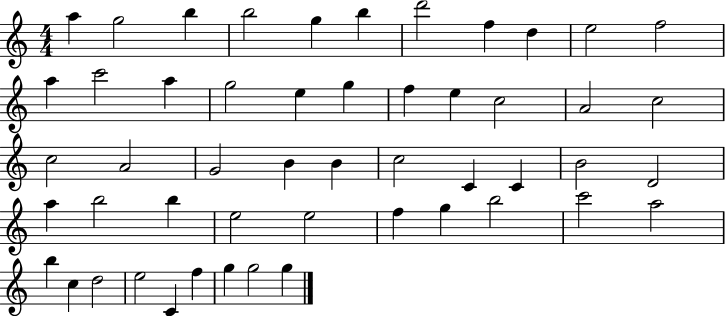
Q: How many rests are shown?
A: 0